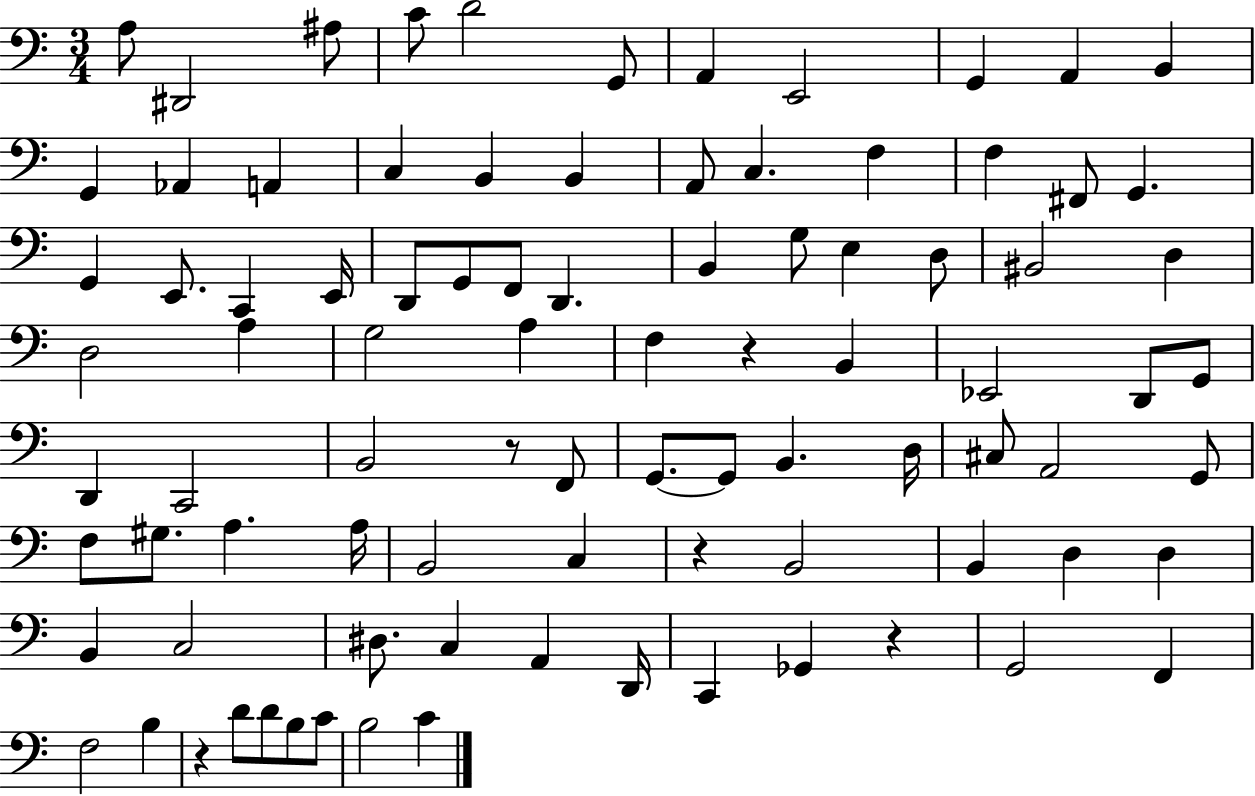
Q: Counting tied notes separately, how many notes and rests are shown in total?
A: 90